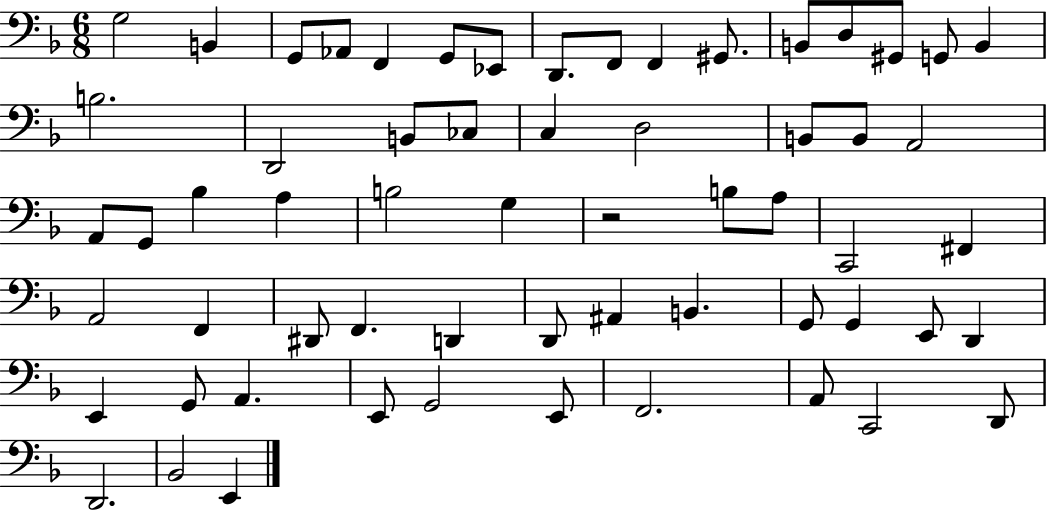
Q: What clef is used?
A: bass